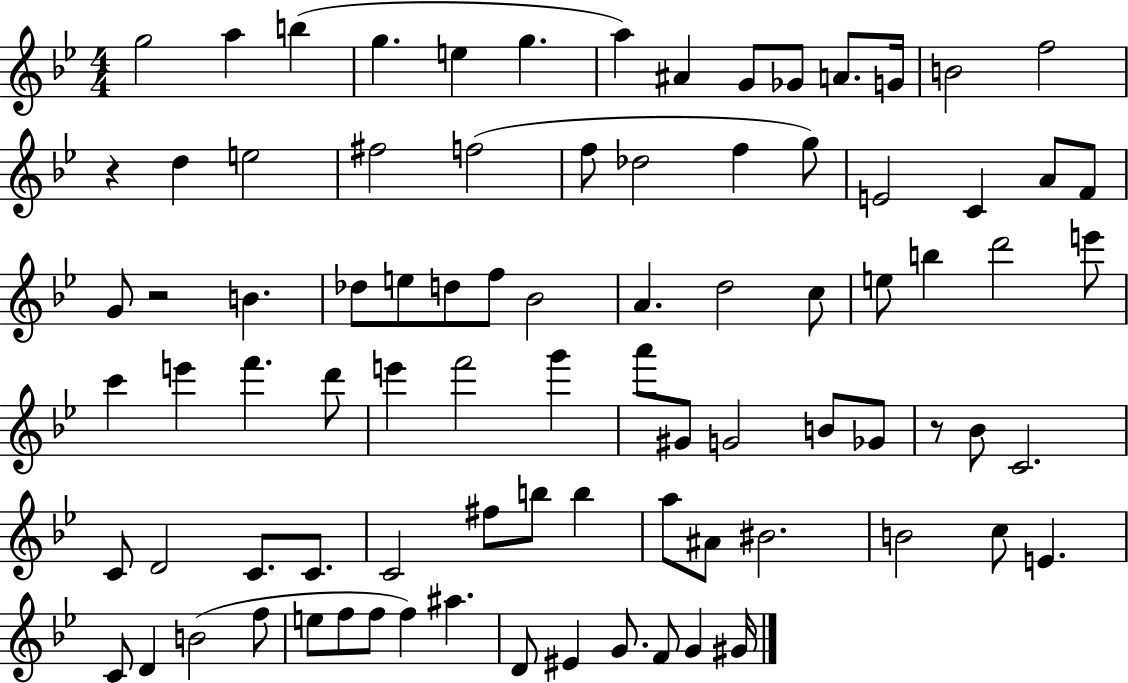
{
  \clef treble
  \numericTimeSignature
  \time 4/4
  \key bes \major
  g''2 a''4 b''4( | g''4. e''4 g''4. | a''4) ais'4 g'8 ges'8 a'8. g'16 | b'2 f''2 | \break r4 d''4 e''2 | fis''2 f''2( | f''8 des''2 f''4 g''8) | e'2 c'4 a'8 f'8 | \break g'8 r2 b'4. | des''8 e''8 d''8 f''8 bes'2 | a'4. d''2 c''8 | e''8 b''4 d'''2 e'''8 | \break c'''4 e'''4 f'''4. d'''8 | e'''4 f'''2 g'''4 | a'''8 gis'8 g'2 b'8 ges'8 | r8 bes'8 c'2. | \break c'8 d'2 c'8. c'8. | c'2 fis''8 b''8 b''4 | a''8 ais'8 bis'2. | b'2 c''8 e'4. | \break c'8 d'4 b'2( f''8 | e''8 f''8 f''8 f''4) ais''4. | d'8 eis'4 g'8. f'8 g'4 gis'16 | \bar "|."
}